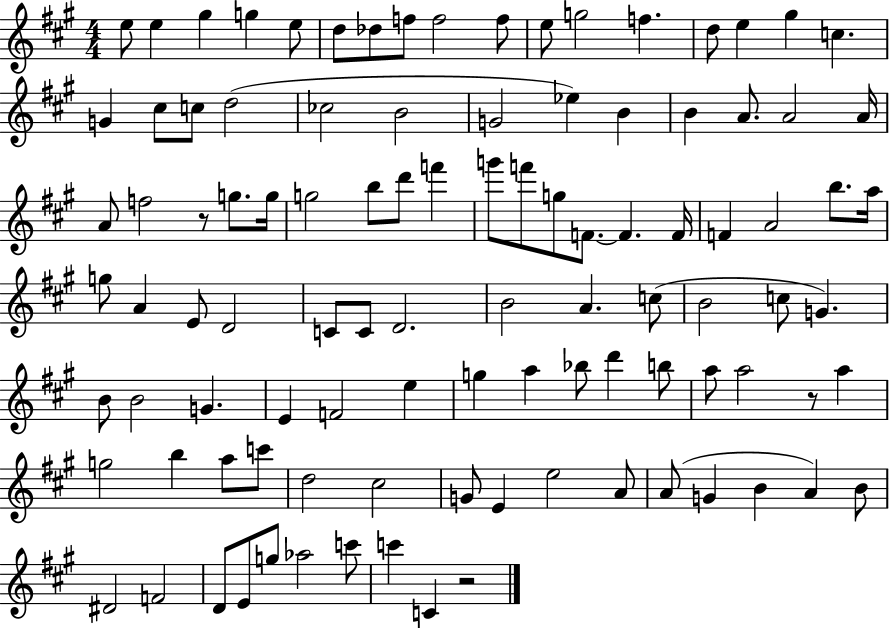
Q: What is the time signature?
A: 4/4